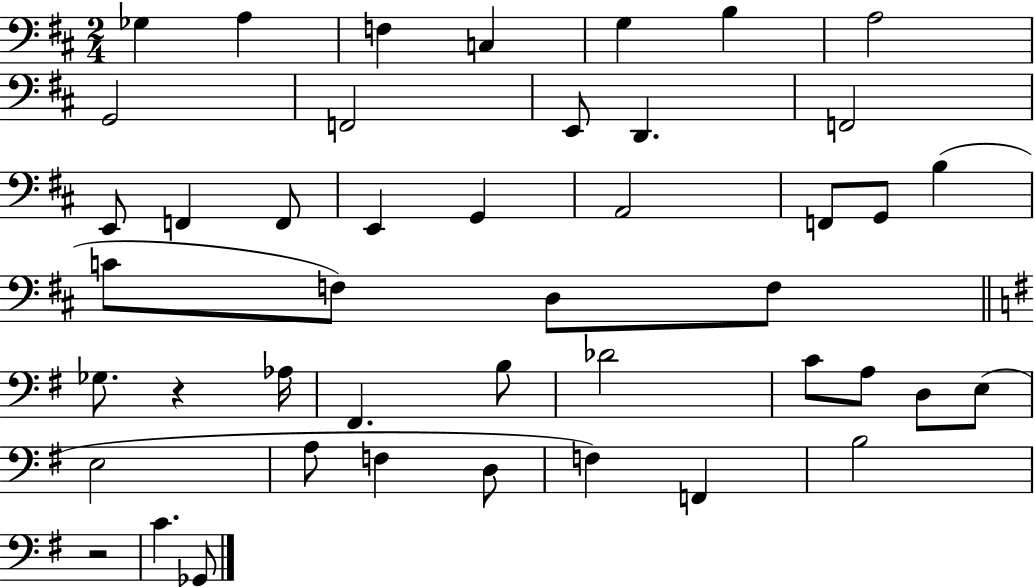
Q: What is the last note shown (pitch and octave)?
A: Gb2